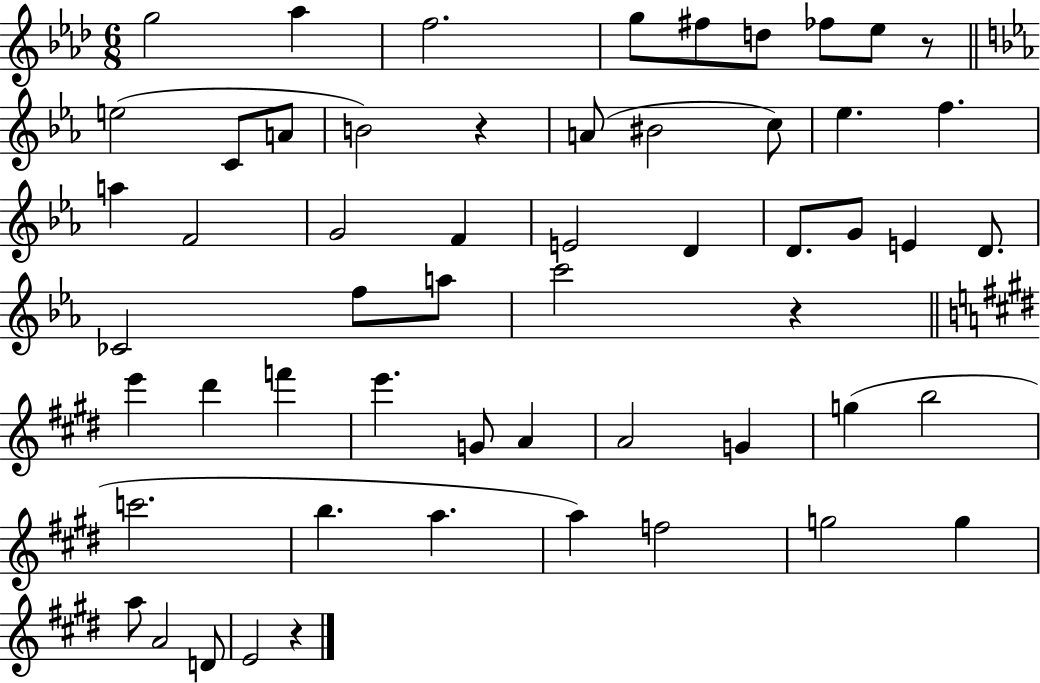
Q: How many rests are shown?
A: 4